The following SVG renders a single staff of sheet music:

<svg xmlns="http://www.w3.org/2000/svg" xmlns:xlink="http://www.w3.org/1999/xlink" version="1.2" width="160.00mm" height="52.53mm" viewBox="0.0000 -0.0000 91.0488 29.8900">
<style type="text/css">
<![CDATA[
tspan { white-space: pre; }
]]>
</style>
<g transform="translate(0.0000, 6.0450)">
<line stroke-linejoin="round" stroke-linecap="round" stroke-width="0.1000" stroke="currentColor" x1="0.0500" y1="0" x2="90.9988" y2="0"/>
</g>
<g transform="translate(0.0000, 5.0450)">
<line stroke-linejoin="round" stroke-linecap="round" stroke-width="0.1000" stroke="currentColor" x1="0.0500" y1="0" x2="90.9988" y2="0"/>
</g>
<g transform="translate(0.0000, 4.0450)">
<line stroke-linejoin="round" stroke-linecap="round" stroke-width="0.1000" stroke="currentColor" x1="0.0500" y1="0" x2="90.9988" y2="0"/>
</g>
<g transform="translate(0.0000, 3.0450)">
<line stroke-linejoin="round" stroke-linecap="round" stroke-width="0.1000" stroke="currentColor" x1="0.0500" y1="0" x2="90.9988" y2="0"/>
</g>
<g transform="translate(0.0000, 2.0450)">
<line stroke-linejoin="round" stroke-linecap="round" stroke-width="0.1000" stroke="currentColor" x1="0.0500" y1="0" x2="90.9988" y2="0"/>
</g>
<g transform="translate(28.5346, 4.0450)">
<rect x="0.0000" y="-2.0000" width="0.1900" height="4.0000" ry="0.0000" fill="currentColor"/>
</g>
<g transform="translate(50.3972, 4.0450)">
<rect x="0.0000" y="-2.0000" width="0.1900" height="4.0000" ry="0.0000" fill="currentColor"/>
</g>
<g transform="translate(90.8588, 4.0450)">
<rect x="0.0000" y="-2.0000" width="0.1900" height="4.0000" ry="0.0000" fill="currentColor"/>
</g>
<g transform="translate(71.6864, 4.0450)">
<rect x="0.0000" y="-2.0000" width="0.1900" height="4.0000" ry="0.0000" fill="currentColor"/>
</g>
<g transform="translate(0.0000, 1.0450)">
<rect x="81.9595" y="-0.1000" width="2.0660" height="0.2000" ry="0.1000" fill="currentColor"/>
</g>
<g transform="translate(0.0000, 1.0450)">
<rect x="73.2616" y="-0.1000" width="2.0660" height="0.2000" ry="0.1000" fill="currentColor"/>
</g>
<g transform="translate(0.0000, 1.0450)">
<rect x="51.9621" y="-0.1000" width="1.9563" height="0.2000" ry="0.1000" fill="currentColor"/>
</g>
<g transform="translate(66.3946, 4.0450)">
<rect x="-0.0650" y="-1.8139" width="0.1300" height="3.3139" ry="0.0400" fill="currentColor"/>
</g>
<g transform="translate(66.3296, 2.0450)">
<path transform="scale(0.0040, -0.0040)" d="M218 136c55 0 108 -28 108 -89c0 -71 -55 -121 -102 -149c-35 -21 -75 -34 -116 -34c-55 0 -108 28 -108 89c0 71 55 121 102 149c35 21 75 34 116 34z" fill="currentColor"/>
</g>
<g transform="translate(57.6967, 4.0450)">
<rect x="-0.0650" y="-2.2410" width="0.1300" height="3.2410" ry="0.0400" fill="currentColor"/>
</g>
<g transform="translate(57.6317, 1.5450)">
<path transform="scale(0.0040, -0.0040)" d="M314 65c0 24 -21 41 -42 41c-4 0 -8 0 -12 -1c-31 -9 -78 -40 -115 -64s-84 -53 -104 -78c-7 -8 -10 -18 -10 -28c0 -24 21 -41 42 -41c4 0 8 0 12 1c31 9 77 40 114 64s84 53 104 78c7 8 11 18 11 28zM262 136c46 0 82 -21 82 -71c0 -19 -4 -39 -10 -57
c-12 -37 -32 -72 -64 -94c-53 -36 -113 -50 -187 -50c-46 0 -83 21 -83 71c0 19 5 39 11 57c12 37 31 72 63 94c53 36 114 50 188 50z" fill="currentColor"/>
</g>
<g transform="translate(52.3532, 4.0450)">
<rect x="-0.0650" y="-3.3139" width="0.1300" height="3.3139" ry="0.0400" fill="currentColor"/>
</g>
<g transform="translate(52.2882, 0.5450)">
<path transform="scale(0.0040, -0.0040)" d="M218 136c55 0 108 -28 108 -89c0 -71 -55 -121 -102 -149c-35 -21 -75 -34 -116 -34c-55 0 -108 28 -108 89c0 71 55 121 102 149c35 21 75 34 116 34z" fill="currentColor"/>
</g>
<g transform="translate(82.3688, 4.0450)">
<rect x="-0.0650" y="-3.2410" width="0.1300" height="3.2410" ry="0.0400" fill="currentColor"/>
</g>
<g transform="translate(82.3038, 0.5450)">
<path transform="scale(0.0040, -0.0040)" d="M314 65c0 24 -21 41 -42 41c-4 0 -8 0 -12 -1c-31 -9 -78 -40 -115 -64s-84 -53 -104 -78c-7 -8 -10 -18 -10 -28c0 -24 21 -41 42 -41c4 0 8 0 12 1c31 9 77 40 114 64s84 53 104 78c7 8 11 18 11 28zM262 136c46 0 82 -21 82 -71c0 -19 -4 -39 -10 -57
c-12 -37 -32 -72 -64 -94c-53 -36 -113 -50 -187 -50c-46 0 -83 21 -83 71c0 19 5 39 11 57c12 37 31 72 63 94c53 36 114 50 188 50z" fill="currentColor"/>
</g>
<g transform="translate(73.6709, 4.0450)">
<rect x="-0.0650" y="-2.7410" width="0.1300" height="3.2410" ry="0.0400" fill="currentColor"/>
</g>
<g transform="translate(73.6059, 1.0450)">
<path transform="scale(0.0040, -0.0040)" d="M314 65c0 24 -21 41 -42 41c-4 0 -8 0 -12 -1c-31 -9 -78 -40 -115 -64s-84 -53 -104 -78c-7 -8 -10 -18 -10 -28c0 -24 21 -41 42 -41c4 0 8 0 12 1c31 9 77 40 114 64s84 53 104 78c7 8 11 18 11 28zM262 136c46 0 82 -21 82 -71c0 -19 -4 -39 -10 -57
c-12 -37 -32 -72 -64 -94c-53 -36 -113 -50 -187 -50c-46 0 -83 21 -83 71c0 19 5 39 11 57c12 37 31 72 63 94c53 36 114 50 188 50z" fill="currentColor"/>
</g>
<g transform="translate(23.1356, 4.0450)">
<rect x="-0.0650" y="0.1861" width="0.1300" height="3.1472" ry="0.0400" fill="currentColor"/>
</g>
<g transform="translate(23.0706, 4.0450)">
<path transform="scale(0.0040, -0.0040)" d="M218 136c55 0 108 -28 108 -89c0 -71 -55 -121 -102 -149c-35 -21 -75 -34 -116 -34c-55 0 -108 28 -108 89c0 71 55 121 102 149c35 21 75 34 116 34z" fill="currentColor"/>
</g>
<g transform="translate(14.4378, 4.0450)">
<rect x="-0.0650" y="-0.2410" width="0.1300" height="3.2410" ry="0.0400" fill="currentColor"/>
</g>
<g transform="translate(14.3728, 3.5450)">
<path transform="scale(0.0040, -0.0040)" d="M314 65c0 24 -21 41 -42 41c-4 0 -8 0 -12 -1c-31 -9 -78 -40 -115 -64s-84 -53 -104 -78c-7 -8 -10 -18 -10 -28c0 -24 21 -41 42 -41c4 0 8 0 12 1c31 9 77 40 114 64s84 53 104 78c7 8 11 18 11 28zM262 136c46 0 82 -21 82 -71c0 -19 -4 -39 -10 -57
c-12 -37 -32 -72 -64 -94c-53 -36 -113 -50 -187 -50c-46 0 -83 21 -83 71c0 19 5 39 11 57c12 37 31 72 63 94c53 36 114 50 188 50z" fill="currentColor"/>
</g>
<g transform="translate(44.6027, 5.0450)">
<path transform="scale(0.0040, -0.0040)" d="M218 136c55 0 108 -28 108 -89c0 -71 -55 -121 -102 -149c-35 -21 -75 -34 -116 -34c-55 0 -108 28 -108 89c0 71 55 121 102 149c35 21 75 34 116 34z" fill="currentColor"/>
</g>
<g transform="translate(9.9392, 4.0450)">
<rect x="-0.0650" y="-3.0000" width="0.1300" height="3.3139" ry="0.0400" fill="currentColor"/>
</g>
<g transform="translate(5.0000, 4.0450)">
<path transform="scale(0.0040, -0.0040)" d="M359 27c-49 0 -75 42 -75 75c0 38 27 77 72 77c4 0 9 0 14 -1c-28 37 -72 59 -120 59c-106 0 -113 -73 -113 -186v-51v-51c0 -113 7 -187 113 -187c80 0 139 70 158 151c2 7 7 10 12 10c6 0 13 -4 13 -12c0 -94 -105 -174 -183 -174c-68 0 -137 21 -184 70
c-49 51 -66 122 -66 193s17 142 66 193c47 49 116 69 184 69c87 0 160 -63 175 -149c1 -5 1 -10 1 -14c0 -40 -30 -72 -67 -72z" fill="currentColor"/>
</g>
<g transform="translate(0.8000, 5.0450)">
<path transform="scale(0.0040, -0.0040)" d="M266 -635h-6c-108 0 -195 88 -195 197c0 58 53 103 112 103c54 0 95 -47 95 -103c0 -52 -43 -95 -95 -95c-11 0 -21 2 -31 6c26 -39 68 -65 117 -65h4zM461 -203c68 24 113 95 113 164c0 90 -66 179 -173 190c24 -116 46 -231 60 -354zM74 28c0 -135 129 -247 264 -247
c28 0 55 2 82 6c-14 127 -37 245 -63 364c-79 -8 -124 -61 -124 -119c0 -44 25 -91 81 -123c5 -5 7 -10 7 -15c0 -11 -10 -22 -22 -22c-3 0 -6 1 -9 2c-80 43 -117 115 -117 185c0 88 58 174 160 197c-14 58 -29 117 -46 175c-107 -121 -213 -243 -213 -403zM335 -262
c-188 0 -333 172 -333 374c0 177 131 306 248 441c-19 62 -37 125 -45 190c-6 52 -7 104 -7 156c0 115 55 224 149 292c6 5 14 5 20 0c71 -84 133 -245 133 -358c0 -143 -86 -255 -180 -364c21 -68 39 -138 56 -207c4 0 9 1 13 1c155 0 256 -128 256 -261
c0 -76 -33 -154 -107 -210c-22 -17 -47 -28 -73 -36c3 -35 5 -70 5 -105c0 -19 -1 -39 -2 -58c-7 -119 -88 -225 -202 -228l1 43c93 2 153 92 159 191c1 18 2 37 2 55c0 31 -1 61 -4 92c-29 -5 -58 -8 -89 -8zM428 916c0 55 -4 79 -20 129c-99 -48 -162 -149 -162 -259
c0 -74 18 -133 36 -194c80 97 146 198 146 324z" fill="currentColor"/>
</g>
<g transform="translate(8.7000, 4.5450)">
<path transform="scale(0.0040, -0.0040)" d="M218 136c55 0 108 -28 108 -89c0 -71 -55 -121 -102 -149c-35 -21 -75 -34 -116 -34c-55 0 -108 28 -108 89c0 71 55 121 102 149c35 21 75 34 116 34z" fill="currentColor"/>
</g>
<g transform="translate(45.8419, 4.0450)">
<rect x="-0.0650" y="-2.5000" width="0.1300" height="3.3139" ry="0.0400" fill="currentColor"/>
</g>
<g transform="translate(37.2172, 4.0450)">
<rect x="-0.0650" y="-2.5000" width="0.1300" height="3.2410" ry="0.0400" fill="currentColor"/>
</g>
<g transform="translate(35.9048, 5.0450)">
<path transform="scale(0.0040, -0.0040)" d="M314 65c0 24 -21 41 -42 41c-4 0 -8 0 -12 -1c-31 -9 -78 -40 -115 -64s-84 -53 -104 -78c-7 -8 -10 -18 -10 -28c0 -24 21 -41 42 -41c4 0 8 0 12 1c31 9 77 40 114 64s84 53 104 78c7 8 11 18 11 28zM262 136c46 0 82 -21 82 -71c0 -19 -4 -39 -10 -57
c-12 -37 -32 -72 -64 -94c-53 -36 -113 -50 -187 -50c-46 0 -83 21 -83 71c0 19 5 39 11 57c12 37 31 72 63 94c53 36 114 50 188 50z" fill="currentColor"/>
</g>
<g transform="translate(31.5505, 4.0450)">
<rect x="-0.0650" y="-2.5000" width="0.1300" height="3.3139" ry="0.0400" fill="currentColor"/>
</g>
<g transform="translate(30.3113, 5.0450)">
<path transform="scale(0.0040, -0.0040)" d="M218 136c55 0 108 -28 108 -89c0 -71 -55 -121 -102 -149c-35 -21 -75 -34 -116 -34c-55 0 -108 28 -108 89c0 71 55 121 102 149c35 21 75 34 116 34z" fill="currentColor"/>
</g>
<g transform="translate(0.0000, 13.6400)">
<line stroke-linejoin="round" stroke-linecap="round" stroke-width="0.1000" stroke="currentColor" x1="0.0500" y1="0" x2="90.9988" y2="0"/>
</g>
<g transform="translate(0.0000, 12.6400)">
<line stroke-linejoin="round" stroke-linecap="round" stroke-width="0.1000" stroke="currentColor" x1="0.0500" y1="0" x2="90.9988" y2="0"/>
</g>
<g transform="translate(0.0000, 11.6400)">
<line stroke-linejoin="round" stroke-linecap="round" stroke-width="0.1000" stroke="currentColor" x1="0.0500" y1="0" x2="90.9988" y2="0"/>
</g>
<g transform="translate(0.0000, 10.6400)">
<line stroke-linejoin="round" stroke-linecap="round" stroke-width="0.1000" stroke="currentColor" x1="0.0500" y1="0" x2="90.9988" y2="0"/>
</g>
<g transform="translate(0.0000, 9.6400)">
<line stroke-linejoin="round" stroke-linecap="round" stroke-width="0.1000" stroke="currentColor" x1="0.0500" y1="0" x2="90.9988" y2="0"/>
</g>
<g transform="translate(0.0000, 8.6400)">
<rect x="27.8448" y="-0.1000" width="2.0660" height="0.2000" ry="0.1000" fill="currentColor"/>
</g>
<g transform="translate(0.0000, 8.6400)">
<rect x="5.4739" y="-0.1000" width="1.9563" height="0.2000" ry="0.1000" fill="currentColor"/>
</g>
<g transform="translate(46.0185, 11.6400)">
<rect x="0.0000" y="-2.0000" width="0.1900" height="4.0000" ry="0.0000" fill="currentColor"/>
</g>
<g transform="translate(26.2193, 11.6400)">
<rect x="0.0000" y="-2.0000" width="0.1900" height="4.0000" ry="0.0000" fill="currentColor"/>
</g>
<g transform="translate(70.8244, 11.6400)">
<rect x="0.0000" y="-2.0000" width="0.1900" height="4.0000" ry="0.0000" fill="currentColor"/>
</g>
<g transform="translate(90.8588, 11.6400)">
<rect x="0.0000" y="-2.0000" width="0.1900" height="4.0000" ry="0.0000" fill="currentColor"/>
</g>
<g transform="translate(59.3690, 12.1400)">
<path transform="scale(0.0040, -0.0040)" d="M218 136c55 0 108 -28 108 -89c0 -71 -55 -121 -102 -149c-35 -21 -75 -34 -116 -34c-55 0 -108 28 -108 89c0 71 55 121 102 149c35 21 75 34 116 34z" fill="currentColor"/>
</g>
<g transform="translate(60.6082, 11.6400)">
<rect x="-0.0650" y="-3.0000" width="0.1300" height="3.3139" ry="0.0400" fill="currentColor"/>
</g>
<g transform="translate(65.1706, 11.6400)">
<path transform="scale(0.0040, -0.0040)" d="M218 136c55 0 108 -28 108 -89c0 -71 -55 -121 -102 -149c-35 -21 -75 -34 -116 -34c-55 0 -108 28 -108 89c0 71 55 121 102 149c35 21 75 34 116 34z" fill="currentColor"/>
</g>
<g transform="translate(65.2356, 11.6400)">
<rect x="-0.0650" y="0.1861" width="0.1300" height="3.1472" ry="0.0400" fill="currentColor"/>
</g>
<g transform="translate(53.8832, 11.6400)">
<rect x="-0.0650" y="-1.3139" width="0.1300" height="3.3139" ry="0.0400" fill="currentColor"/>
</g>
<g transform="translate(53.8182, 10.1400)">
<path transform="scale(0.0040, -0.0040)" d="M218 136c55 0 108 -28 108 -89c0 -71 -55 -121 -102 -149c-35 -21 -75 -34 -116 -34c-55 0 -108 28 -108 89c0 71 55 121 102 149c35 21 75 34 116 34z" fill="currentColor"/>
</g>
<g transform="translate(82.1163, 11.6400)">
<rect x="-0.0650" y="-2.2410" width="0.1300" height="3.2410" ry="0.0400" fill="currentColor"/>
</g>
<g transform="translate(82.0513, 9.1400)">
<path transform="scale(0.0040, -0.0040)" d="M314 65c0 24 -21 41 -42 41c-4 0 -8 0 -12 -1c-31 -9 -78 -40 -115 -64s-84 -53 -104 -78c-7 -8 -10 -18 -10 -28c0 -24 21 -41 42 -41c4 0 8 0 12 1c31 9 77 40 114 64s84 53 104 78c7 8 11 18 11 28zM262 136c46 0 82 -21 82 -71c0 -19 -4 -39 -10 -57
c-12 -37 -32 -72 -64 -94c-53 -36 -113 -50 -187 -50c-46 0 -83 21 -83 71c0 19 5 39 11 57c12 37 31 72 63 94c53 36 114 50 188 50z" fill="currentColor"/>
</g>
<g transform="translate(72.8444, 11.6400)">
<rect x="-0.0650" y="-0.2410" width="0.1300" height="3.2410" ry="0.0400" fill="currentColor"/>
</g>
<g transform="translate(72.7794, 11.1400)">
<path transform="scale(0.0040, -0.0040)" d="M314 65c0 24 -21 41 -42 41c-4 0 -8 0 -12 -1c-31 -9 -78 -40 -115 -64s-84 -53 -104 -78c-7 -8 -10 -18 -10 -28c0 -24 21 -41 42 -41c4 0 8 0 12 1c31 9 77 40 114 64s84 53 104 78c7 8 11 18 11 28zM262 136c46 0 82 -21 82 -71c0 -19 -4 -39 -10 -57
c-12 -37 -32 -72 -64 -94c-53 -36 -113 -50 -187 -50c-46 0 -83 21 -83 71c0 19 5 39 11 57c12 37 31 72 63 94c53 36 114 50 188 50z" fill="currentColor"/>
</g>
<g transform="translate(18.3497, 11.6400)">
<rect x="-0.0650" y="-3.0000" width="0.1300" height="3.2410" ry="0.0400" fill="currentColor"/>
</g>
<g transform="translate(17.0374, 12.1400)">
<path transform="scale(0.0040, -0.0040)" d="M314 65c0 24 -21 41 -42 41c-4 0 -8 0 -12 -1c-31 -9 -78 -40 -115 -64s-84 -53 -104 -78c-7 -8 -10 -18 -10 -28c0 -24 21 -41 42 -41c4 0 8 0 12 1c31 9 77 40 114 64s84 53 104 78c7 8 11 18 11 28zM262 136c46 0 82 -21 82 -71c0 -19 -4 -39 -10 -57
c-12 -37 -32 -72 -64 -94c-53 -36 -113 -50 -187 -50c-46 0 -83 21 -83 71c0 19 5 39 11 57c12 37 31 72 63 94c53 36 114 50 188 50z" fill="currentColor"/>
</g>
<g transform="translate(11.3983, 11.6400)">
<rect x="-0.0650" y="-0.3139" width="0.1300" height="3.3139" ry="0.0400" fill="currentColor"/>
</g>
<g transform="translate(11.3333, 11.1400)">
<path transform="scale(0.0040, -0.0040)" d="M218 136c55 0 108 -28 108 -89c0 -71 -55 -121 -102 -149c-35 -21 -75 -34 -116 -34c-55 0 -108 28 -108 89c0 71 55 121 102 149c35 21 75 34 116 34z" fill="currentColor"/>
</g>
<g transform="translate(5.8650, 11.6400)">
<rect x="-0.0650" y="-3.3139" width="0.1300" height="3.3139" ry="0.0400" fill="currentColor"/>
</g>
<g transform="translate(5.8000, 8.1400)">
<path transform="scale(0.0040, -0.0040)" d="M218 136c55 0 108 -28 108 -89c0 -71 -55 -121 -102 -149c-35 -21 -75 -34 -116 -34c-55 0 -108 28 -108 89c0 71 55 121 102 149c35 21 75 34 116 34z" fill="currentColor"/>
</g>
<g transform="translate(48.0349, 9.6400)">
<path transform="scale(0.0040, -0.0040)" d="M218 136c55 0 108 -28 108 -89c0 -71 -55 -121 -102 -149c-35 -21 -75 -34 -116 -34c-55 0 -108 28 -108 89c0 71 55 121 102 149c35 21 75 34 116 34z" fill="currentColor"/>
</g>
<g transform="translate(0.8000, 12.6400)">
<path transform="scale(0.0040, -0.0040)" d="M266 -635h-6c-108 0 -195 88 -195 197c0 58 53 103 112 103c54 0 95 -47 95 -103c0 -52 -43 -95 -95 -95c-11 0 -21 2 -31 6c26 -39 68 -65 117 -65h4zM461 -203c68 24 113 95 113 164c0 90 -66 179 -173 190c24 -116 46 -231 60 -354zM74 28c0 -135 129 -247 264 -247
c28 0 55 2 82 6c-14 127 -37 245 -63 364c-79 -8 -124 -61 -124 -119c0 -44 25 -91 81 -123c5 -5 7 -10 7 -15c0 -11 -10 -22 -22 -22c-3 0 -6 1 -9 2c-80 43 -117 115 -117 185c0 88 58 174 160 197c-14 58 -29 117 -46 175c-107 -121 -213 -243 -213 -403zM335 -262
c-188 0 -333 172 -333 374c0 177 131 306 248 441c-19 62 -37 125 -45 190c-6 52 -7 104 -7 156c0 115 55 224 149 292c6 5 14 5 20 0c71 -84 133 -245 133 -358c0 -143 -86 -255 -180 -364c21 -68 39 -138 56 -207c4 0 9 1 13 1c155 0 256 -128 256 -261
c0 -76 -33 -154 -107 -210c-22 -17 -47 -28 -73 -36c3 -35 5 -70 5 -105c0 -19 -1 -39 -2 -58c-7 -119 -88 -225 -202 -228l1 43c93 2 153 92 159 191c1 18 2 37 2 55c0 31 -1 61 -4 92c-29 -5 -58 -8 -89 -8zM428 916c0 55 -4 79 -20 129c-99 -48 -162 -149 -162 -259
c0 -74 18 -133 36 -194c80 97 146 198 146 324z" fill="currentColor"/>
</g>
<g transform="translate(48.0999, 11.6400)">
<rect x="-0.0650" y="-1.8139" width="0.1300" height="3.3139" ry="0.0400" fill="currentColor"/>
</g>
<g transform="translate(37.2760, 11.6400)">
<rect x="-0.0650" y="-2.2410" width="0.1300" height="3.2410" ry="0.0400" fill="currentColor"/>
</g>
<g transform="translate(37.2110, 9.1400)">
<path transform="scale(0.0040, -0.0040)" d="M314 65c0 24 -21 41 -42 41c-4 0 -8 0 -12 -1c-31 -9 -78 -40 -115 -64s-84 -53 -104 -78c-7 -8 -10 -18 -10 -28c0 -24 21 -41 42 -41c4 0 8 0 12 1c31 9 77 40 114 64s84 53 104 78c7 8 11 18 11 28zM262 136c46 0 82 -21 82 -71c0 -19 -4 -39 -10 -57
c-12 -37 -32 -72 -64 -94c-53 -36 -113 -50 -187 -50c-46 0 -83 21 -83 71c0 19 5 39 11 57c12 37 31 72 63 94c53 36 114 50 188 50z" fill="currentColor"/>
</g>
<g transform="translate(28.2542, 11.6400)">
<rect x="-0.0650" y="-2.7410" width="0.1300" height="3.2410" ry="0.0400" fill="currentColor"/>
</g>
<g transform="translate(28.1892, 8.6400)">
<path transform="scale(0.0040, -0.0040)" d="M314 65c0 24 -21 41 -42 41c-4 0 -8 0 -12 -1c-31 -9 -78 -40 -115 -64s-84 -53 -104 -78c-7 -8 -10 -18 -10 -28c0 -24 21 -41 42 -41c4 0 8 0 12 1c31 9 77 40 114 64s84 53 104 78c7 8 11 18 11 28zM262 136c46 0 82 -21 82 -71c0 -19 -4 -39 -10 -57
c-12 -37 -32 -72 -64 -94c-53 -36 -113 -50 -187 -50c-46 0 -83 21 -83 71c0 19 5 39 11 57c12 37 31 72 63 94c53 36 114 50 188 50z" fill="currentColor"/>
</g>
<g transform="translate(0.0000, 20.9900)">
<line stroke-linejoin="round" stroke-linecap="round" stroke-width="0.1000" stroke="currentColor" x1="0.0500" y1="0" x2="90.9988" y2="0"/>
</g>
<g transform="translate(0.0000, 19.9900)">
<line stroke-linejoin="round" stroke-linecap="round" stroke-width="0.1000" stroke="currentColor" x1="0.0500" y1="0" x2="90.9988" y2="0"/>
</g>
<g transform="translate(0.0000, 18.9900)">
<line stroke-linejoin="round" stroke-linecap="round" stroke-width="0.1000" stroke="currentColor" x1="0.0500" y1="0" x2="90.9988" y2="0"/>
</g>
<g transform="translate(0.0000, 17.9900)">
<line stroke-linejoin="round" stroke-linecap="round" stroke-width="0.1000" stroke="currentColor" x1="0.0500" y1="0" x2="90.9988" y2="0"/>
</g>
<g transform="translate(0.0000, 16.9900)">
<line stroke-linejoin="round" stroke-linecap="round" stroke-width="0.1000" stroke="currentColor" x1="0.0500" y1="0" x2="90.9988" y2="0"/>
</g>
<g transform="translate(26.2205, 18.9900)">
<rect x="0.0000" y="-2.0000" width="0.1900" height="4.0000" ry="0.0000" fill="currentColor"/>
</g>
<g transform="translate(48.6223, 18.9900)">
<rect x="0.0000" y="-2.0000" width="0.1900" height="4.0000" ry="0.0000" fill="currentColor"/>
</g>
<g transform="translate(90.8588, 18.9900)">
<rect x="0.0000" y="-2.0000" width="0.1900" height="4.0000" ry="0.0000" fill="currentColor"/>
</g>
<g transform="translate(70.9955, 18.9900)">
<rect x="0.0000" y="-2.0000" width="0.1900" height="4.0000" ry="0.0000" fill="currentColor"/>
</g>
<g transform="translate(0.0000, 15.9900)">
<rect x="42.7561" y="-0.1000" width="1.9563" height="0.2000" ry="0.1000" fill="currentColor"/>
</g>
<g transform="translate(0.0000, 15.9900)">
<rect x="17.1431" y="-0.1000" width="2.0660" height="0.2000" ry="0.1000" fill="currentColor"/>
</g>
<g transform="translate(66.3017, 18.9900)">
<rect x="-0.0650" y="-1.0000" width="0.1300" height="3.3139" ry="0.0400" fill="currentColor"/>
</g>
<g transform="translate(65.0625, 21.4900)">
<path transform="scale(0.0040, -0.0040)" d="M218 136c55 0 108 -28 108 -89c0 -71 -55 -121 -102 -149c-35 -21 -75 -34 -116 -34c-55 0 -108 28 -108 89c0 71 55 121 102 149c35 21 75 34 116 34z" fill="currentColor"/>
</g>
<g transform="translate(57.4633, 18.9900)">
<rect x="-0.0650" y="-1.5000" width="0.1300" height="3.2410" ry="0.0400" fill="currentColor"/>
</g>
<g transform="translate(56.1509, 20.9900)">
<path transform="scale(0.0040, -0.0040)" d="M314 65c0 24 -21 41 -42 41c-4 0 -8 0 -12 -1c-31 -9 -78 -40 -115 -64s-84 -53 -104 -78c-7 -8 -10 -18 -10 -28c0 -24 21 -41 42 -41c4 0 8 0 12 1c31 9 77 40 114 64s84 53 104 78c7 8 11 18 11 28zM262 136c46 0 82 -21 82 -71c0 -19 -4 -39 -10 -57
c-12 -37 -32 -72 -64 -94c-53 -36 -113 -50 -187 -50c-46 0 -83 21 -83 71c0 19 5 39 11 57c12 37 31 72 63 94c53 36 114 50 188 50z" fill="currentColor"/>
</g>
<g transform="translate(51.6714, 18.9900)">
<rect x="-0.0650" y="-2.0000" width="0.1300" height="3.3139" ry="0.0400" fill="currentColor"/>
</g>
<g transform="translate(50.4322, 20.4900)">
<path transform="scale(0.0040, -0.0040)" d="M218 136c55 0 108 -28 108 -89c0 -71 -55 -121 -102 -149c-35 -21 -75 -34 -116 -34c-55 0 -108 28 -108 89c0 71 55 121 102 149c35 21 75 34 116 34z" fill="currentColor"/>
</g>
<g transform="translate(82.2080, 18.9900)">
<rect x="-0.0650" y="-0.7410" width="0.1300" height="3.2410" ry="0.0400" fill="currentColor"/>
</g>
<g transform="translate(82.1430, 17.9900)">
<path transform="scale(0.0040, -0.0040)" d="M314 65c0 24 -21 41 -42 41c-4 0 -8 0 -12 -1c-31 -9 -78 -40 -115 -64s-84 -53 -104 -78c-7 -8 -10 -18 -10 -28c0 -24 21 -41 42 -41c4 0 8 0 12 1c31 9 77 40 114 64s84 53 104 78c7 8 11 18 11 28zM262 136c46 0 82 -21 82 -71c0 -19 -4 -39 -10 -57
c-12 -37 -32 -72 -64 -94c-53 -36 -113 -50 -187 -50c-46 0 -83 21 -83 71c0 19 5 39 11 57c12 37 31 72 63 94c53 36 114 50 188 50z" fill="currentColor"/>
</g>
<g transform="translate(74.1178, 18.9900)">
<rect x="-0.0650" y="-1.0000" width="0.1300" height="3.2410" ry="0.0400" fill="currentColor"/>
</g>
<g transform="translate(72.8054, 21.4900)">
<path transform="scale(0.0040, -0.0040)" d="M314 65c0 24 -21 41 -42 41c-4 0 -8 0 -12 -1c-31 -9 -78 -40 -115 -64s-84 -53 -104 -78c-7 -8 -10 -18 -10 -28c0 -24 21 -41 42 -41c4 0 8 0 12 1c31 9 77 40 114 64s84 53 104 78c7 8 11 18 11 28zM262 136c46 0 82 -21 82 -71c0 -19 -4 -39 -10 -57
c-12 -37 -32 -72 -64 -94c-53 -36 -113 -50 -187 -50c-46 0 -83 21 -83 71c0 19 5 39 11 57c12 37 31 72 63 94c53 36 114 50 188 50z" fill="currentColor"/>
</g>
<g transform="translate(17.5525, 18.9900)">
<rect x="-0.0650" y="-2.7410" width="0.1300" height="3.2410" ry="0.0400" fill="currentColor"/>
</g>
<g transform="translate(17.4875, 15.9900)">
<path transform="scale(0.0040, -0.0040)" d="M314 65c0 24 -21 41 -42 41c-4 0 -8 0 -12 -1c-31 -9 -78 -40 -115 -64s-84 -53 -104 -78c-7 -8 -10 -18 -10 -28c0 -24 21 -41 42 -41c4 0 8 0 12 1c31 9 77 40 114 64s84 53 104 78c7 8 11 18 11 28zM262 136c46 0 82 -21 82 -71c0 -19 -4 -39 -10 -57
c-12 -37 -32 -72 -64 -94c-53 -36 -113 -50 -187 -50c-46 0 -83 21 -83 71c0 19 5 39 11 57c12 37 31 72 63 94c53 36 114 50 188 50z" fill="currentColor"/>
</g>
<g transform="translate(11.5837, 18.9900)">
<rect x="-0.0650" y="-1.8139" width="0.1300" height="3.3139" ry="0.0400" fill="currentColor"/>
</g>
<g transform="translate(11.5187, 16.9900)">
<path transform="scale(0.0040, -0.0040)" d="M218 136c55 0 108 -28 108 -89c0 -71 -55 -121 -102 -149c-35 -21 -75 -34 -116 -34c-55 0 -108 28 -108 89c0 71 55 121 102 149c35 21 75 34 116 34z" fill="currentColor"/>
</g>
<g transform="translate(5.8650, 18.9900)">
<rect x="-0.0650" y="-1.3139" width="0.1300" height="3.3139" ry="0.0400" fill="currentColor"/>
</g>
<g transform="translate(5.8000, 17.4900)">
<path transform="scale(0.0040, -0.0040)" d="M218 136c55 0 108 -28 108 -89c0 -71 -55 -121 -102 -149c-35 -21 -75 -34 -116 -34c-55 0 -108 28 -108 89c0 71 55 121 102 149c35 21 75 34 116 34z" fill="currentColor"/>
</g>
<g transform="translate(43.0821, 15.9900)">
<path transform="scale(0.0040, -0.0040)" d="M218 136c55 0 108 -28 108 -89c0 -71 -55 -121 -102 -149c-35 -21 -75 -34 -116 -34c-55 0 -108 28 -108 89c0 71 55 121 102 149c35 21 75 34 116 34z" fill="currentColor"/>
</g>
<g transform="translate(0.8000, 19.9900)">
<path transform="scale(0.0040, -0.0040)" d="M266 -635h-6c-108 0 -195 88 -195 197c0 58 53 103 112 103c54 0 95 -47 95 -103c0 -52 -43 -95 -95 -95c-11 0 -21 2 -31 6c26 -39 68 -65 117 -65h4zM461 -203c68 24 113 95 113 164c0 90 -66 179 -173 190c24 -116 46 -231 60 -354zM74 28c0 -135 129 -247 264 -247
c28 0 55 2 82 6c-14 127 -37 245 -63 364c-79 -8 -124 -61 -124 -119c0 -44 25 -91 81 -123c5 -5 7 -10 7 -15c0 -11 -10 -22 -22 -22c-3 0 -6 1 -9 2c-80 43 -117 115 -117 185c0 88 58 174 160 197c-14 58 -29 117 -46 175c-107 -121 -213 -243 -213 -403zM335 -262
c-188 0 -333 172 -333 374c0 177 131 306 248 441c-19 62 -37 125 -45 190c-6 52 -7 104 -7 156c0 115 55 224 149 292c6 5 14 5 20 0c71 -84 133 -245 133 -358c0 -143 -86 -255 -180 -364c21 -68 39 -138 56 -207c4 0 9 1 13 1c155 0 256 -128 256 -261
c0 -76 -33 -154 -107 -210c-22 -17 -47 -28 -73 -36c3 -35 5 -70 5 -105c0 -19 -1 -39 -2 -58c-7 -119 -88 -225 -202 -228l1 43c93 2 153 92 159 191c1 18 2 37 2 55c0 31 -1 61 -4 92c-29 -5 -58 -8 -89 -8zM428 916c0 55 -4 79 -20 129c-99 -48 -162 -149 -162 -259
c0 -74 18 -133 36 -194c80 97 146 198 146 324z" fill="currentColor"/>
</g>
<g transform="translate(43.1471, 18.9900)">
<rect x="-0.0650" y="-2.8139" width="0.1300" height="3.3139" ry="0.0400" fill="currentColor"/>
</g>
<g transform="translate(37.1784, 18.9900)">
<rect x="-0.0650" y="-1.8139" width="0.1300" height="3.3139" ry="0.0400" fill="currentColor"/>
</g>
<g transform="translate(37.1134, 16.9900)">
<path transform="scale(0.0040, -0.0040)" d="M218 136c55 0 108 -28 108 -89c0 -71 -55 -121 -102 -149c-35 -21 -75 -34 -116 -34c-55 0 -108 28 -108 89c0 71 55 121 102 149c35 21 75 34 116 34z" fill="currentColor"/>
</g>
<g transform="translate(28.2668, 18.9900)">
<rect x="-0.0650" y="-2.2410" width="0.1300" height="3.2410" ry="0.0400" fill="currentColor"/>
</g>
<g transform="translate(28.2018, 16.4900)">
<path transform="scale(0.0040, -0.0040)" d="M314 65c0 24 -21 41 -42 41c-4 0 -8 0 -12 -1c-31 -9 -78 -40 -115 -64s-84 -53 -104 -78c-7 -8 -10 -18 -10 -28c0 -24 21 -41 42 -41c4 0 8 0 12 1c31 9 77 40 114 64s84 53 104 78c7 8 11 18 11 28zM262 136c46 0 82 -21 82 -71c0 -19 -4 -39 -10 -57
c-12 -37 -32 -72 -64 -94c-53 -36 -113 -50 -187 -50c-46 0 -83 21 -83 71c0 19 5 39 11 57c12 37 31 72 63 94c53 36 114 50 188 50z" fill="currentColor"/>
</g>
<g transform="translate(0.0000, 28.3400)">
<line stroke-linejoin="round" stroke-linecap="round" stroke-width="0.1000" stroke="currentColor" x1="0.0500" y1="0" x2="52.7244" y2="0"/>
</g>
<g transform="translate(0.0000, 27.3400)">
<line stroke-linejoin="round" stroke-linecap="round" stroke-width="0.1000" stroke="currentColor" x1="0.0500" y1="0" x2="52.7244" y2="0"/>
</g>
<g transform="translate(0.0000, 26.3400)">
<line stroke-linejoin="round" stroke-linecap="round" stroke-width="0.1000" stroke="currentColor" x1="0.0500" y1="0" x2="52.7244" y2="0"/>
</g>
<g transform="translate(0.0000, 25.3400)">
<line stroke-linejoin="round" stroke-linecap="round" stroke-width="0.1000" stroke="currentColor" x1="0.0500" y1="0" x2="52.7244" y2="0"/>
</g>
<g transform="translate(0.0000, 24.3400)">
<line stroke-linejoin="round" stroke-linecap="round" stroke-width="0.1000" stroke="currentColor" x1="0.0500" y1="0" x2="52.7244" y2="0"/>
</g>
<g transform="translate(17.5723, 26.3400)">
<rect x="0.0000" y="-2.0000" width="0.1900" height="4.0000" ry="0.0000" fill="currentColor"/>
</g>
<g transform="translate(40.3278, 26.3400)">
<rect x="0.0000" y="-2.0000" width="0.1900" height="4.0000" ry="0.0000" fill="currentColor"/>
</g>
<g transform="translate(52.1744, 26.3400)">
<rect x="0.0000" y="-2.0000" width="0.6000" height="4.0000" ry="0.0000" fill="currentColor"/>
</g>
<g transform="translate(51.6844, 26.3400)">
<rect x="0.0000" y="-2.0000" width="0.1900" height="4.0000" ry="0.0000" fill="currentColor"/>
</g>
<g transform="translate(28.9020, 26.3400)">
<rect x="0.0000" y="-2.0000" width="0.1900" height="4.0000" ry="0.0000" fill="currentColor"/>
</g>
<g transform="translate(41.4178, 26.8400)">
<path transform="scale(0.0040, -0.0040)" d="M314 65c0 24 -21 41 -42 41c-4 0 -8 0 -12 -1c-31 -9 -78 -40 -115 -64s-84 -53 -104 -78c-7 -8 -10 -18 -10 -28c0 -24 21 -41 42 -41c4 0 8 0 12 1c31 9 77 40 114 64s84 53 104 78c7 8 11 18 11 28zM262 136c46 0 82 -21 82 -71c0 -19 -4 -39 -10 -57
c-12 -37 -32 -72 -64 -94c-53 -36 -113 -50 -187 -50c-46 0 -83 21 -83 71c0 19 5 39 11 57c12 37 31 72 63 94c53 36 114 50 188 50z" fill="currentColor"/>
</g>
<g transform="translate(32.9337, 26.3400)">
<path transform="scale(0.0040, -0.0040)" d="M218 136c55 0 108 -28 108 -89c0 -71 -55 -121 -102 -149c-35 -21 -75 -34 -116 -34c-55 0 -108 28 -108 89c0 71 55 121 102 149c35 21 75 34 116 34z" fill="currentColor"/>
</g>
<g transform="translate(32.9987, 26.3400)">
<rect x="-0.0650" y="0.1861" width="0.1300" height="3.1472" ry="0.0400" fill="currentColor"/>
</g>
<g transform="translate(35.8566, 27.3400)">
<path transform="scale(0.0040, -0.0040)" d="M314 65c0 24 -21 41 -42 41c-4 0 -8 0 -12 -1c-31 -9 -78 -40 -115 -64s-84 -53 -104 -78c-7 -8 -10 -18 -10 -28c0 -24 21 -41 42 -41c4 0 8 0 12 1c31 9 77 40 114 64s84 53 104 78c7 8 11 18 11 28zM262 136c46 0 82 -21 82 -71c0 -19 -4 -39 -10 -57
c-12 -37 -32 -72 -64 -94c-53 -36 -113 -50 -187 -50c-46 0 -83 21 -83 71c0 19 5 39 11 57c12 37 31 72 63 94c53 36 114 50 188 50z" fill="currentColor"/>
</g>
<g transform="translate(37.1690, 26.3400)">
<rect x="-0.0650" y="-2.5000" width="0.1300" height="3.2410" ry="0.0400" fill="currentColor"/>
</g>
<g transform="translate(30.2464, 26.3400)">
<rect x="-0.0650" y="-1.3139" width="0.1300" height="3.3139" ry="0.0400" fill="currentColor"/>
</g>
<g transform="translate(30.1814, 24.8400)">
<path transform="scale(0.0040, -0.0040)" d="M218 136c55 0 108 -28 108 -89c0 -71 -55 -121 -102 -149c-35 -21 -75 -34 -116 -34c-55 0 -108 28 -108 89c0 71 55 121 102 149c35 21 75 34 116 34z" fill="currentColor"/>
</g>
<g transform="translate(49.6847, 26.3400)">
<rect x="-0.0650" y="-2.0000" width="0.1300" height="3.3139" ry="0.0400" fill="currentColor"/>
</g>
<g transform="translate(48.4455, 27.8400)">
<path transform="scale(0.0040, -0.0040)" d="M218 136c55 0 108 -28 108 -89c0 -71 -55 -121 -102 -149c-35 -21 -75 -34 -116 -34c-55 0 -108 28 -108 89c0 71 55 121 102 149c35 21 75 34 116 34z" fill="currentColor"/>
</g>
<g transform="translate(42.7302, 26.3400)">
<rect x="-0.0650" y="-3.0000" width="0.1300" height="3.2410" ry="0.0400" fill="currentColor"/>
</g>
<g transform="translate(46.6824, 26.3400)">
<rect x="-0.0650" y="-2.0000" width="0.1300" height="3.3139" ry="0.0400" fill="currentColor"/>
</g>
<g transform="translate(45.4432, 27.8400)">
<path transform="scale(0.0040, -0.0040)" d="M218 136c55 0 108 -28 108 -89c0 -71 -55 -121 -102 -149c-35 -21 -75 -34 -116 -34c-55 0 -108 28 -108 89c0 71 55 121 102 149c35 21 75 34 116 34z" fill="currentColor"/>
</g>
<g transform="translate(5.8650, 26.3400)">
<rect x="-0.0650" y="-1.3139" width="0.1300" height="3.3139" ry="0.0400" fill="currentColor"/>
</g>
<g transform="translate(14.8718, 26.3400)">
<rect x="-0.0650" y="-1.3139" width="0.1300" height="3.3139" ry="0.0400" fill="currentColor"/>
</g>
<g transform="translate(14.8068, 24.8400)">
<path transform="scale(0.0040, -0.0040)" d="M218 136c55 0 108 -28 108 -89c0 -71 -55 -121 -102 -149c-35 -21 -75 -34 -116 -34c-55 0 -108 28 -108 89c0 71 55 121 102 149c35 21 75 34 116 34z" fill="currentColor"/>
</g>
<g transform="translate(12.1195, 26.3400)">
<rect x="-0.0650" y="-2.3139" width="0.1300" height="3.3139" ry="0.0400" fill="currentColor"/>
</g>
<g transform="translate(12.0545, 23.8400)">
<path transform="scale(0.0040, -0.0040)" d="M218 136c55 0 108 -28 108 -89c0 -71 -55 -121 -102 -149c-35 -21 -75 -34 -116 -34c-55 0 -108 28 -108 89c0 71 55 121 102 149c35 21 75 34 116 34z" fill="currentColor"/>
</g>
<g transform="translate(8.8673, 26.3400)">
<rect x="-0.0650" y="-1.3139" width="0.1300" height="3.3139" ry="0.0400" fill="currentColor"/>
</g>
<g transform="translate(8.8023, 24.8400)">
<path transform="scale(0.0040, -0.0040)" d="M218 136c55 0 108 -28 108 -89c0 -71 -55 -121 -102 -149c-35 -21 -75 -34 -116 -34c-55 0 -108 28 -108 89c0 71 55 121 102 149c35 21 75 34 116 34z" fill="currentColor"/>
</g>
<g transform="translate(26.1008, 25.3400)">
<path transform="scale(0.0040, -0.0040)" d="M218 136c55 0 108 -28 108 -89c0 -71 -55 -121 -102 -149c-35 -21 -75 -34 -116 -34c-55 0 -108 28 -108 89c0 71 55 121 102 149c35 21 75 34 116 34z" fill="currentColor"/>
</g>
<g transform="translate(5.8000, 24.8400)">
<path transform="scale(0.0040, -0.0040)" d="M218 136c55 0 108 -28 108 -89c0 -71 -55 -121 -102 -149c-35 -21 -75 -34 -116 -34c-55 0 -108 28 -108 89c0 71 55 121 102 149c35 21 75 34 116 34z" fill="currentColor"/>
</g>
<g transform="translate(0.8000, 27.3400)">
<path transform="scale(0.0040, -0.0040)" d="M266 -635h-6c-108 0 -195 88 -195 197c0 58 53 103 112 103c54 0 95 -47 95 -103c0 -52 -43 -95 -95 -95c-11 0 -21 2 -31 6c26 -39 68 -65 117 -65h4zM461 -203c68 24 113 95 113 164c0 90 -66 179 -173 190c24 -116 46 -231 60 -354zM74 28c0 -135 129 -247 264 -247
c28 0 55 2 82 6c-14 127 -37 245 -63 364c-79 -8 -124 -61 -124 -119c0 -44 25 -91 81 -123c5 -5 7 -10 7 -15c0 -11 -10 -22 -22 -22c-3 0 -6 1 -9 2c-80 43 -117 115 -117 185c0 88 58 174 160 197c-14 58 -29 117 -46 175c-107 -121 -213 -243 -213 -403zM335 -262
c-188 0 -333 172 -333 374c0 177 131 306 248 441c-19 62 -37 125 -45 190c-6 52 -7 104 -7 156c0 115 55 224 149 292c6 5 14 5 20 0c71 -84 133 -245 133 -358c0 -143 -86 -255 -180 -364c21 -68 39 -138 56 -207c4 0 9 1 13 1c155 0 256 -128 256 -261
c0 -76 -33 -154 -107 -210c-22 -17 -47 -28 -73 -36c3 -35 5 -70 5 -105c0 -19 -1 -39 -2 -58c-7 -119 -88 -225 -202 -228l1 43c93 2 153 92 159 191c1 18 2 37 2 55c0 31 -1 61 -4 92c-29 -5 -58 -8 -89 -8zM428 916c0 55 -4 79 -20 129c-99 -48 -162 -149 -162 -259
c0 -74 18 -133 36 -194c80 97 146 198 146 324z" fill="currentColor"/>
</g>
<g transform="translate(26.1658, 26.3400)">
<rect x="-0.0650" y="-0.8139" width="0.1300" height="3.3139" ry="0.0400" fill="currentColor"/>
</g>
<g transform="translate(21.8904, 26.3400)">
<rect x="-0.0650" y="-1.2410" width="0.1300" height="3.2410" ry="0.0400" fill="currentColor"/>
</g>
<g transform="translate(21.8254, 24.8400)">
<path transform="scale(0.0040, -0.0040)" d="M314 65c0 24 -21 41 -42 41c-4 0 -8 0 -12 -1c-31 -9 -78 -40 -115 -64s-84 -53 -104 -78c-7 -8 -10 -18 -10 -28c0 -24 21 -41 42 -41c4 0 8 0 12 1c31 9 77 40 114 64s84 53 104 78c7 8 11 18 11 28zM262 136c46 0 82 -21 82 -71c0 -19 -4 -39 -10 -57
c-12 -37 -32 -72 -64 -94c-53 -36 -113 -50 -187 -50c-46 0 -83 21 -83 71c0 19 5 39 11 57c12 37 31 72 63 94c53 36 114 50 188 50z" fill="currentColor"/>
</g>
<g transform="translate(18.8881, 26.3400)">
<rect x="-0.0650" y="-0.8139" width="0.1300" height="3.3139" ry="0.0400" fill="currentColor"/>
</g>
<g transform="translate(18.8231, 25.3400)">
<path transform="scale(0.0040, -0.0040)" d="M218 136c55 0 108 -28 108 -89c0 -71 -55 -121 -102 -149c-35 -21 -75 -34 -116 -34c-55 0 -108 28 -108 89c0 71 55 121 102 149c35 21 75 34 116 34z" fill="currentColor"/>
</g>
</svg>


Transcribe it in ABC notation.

X:1
T:
M:C
L:1/8
K:C
A2 c4 B2 | G2 G4 G2 | b2 g4 f2 | a4 b4 |
b2 c2 A4 | a4 g4 | f2 e2 A2 B2 | c4 g4 |
e2 f2 a4 | g4 f2 a2 | F2 E4 D2 | D4 d4 |
e2 e2 g2 e2 | d2 e4 d2 | e2 B2 G4 | A4 F2 F2 |]